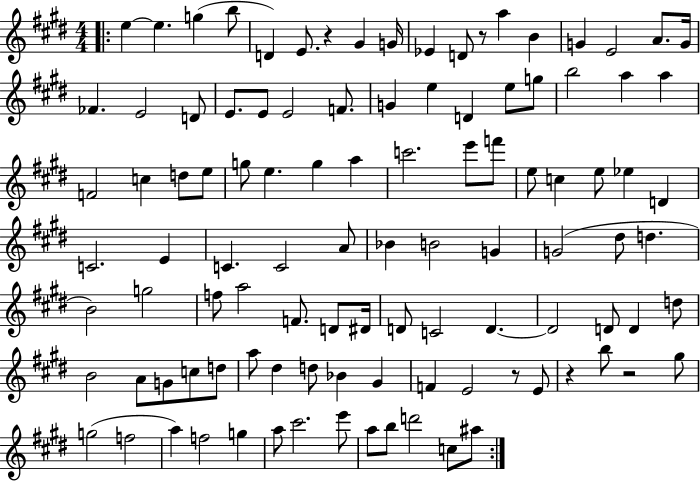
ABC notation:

X:1
T:
M:4/4
L:1/8
K:E
|: e2- e3 (=g2 b | =D2) E3/2 z2 G2 =G/2 | _E2 =D z a2 B2 | =G2 E4 A3/2 =G/2 |
_F3 E4 =D | E3/2 E E4 =F3/2 | =G2 e2 =D2 e =g | b4 a2 a2 |
=F4 =c2 =d e | =g e3 =g2 a2 | =c'6 e' =f' | e =c2 e _e2 =D2 |
=C6 E2 | =C3 =C4 A | _B2 =B4 =G2 | (=G4 d =d3 |
B4) =g4 | =f a4 =F3/2 =D ^D/2 | =D =C4 =D3- | =D4 =D =D2 =d |
B4 A =G =c =d | a d2 =d _B2 G2 | =F2 E4 z E | z2 b z4 g |
(=g4 =f4 | a2) =f4 =g2 | a c'6 e' | a b =d'4 =c ^a :|